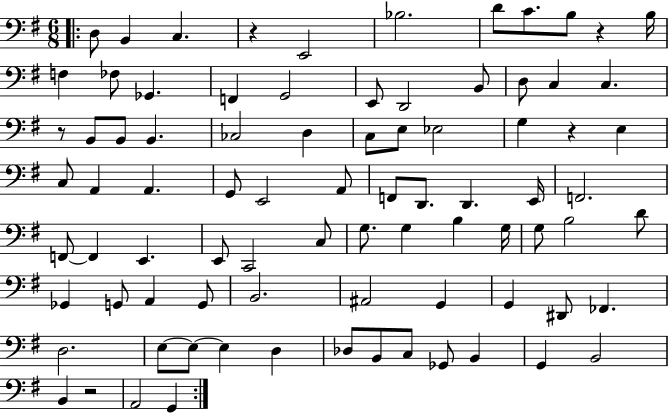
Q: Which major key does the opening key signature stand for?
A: G major